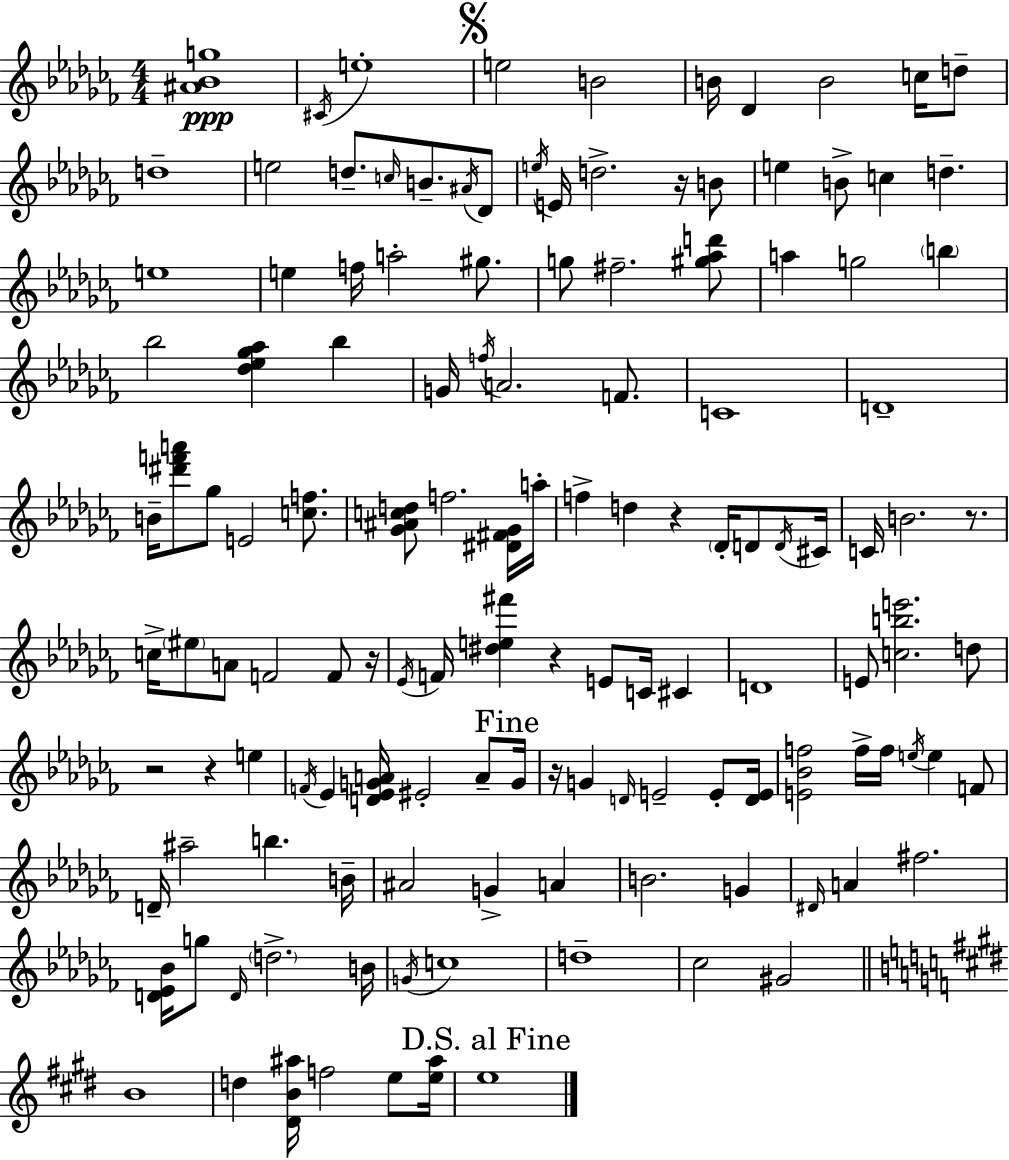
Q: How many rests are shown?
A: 8